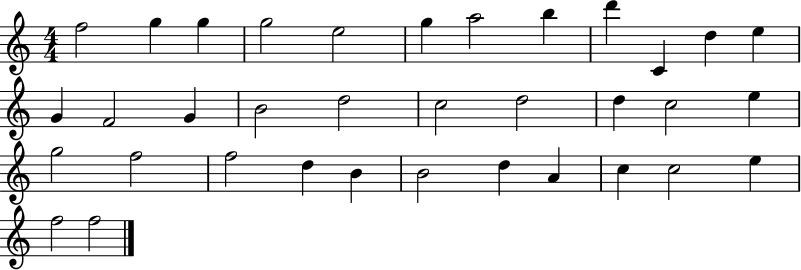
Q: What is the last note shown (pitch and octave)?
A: F5